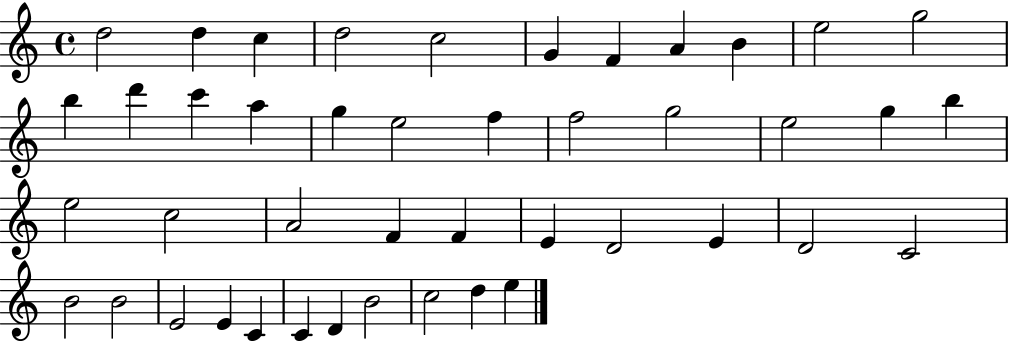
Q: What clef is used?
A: treble